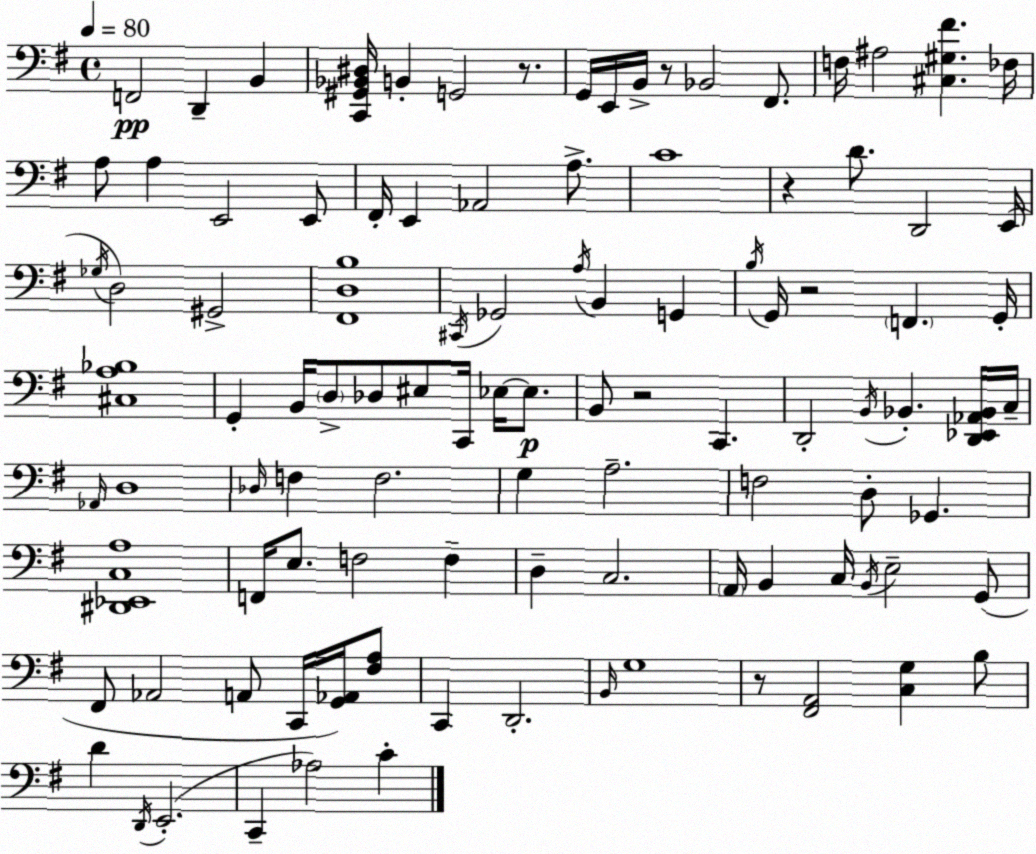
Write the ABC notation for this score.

X:1
T:
M:C
L:1/8
Q:1/4=80
K:G clef=bass
!pp!=F,,4 !tenuto!D,,2 B,,2 | [C,,^G,,_B,,^D,]/2 .=B,,2 =G,,4 z3/2 | G,,/2 E,,/2 !accent!B,,/2 z _B,,4 F,,3/2 | =F,/2 ^A,4 [^C,^G,^F]3 _F,/2 |
A, A,2 E,,4 E,, | .F,,/2 E,,2 _A,,4 !accent!=A,3/2 | C8 | z2 D3/2 D,,4 (E,,/2 |
{/_G,/2} D,4) !accent!^G,,4 | [F,,D,B,]8 | {/^C,,/2} _G,,4 {/A,/2} B,,2 =G,,2 | {/B,/2} G,,/2 z4 =F,,3 .G,,/2 |
[^C,A,_B,]8 | .G,,2 B,,/2 !accent!D, _D, ^E, C,,/2 _E,/2- !p!_E,3/2 | B,, z4 C,,3 | .D,,4 {/B,,/2} ._B,,3 [D,,_E,,_A,,_B,,]/2 !tenuto!C,/2 |
{_A,,/2} D,8 | {_D,/2} =F,2 =F,6 | G,2 !tenuto!A,6 | =F,4 .D, _G,,3 |
[^D,,_E,,C,A,]8 | =F,,/2 E,3/2 =F,4 !tenuto!=F,2 | !tenuto!D,2 C,6 | A,,/2 B,,2 C,/2 {/B,,/2} !tenuto!E,4 (G,, |
F,, _A,,4 =A,, C,,/2 [G,,_A,,]/2) [F,=A,] | C,,2 .D,,6 | {B,,/2} G,8 | z [F,,A,,]4 [C,G,]2 B, |
D2 {/D,,/2} (.E,,6 | !tenuto!C,,2 _A,4) .C2 |]